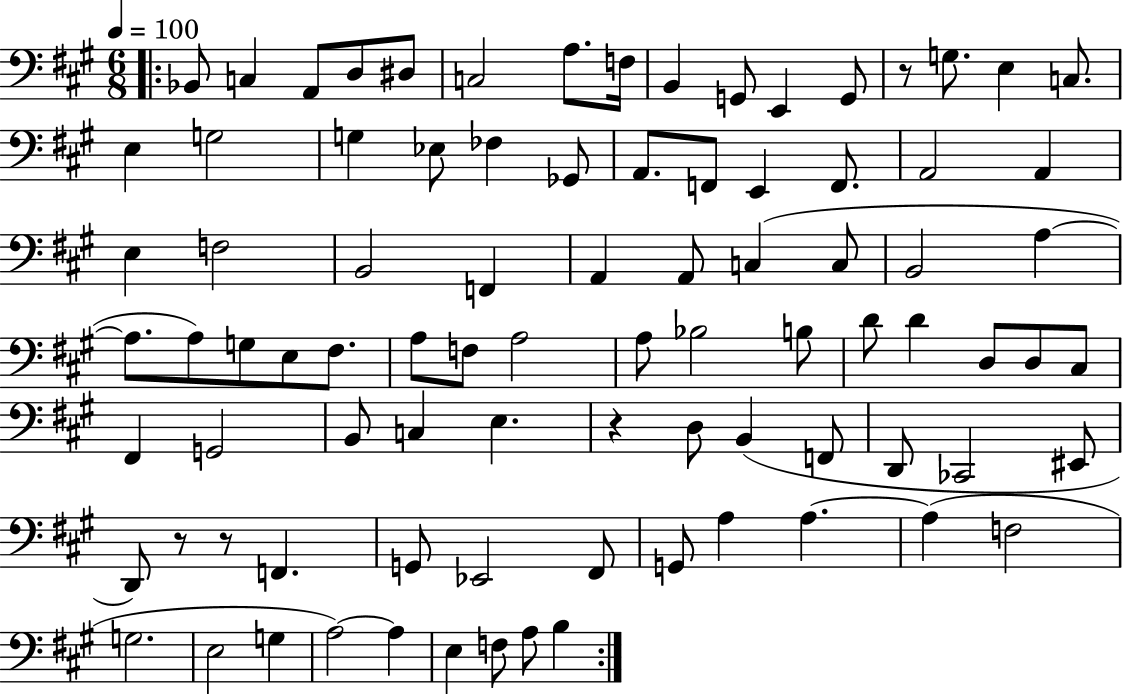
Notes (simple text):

Bb2/e C3/q A2/e D3/e D#3/e C3/h A3/e. F3/s B2/q G2/e E2/q G2/e R/e G3/e. E3/q C3/e. E3/q G3/h G3/q Eb3/e Fb3/q Gb2/e A2/e. F2/e E2/q F2/e. A2/h A2/q E3/q F3/h B2/h F2/q A2/q A2/e C3/q C3/e B2/h A3/q A3/e. A3/e G3/e E3/e F#3/e. A3/e F3/e A3/h A3/e Bb3/h B3/e D4/e D4/q D3/e D3/e C#3/e F#2/q G2/h B2/e C3/q E3/q. R/q D3/e B2/q F2/e D2/e Cb2/h E#2/e D2/e R/e R/e F2/q. G2/e Eb2/h F#2/e G2/e A3/q A3/q. A3/q F3/h G3/h. E3/h G3/q A3/h A3/q E3/q F3/e A3/e B3/q